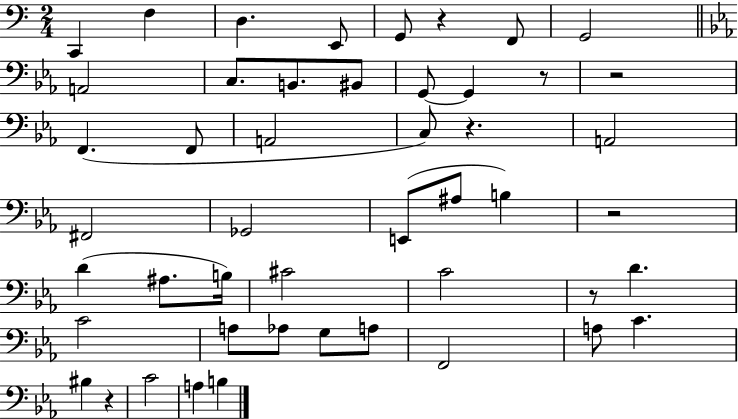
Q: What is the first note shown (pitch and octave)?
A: C2